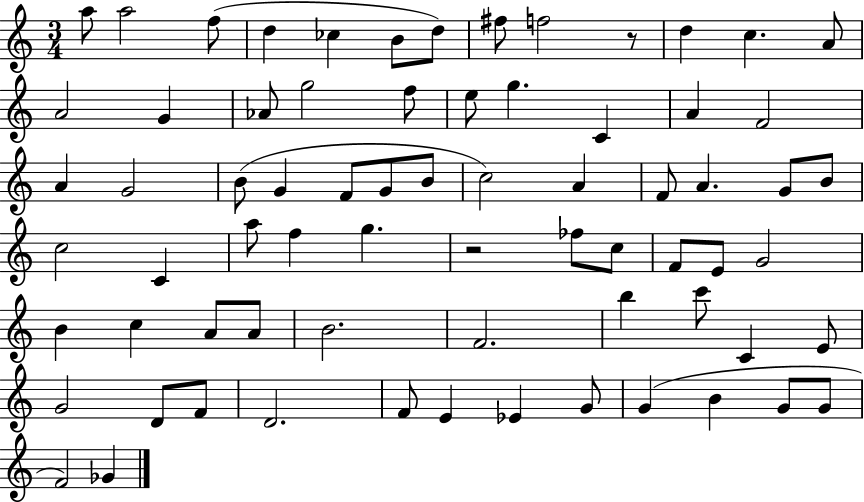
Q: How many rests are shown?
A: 2